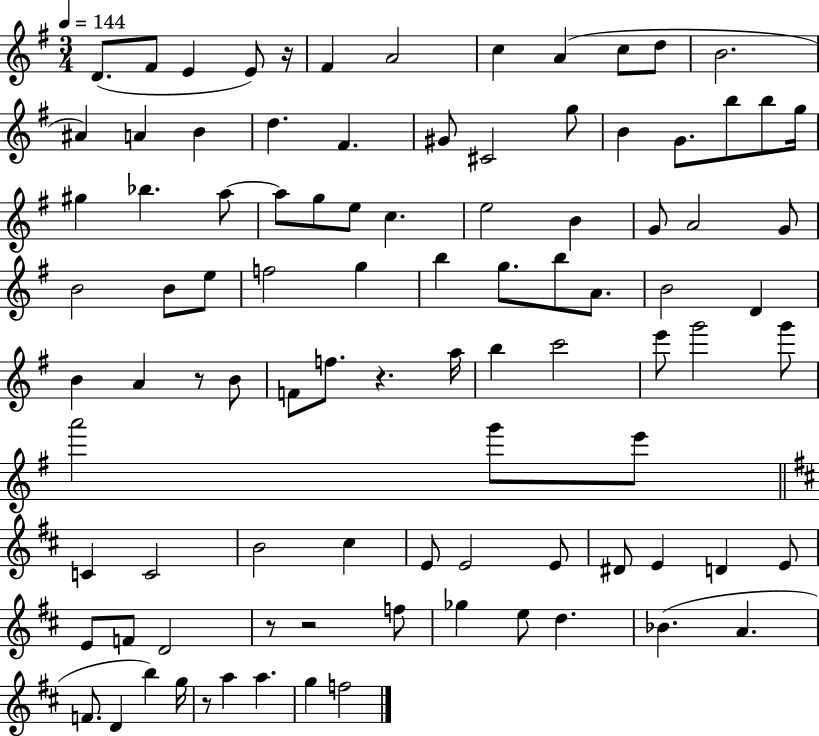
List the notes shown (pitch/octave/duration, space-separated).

D4/e. F#4/e E4/q E4/e R/s F#4/q A4/h C5/q A4/q C5/e D5/e B4/h. A#4/q A4/q B4/q D5/q. F#4/q. G#4/e C#4/h G5/e B4/q G4/e. B5/e B5/e G5/s G#5/q Bb5/q. A5/e A5/e G5/e E5/e C5/q. E5/h B4/q G4/e A4/h G4/e B4/h B4/e E5/e F5/h G5/q B5/q G5/e. B5/e A4/e. B4/h D4/q B4/q A4/q R/e B4/e F4/e F5/e. R/q. A5/s B5/q C6/h E6/e G6/h G6/e A6/h G6/e E6/e C4/q C4/h B4/h C#5/q E4/e E4/h E4/e D#4/e E4/q D4/q E4/e E4/e F4/e D4/h R/e R/h F5/e Gb5/q E5/e D5/q. Bb4/q. A4/q. F4/e. D4/q B5/q G5/s R/e A5/q A5/q. G5/q F5/h